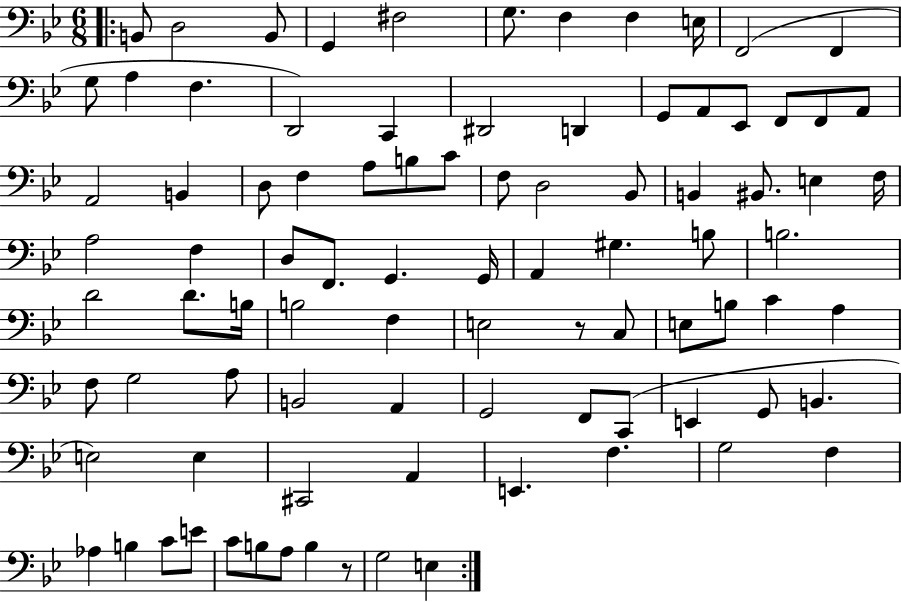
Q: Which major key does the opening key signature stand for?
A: Bb major